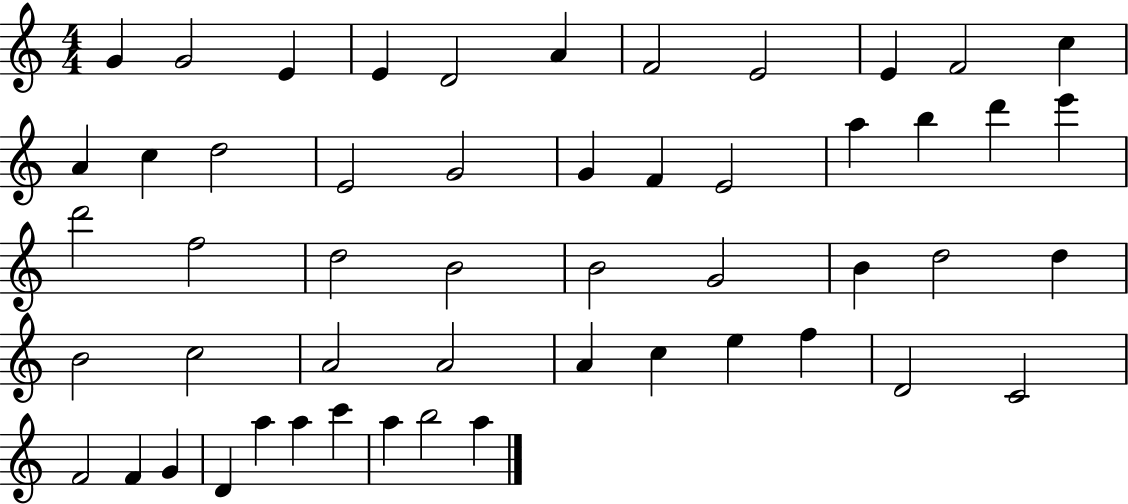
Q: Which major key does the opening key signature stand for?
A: C major